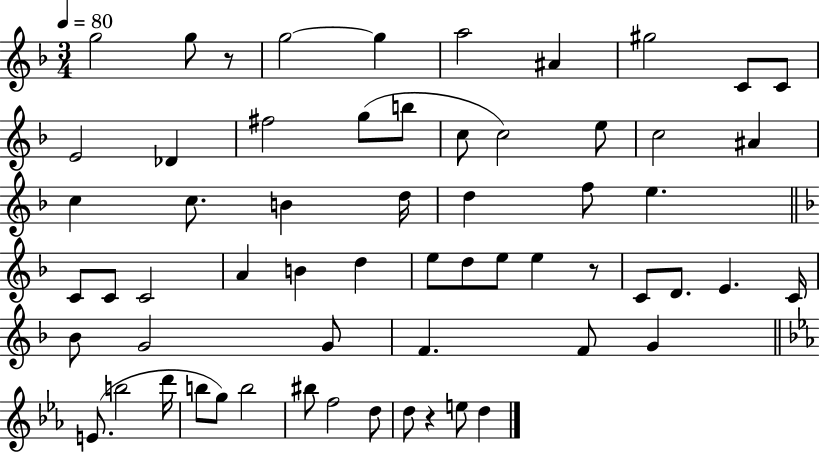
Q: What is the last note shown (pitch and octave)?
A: D5